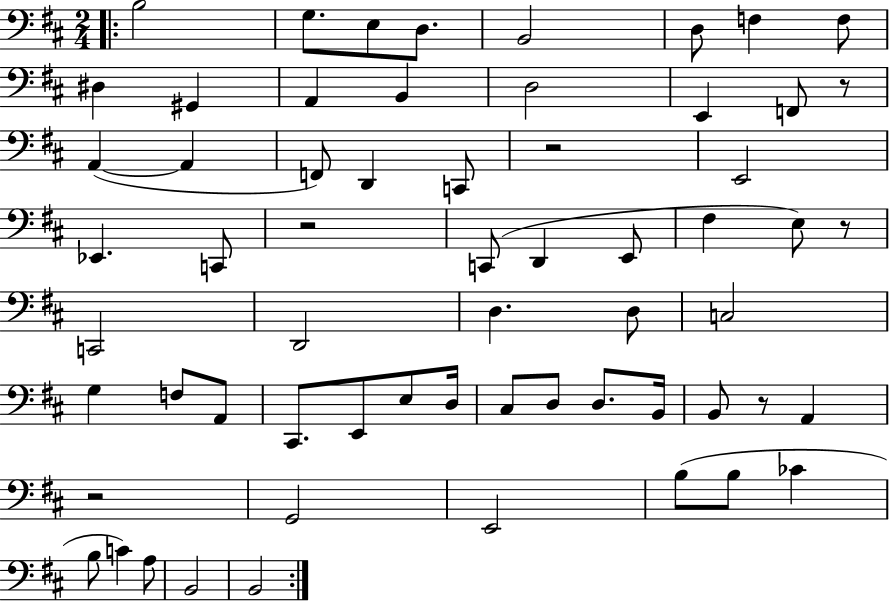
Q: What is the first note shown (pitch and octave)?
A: B3